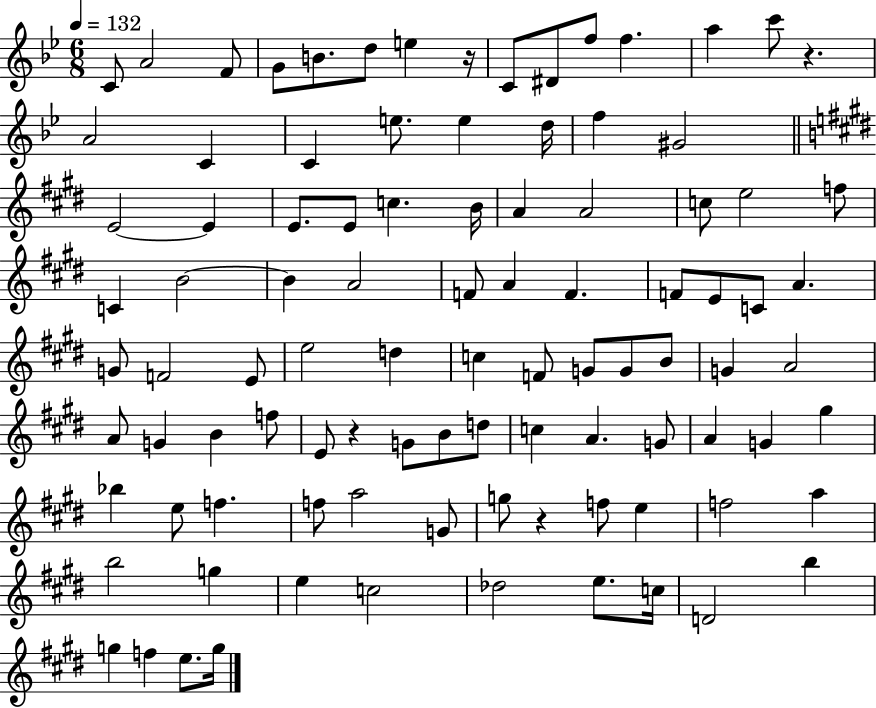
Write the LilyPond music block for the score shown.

{
  \clef treble
  \numericTimeSignature
  \time 6/8
  \key bes \major
  \tempo 4 = 132
  c'8 a'2 f'8 | g'8 b'8. d''8 e''4 r16 | c'8 dis'8 f''8 f''4. | a''4 c'''8 r4. | \break a'2 c'4 | c'4 e''8. e''4 d''16 | f''4 gis'2 | \bar "||" \break \key e \major e'2~ e'4 | e'8. e'8 c''4. b'16 | a'4 a'2 | c''8 e''2 f''8 | \break c'4 b'2~ | b'4 a'2 | f'8 a'4 f'4. | f'8 e'8 c'8 a'4. | \break g'8 f'2 e'8 | e''2 d''4 | c''4 f'8 g'8 g'8 b'8 | g'4 a'2 | \break a'8 g'4 b'4 f''8 | e'8 r4 g'8 b'8 d''8 | c''4 a'4. g'8 | a'4 g'4 gis''4 | \break bes''4 e''8 f''4. | f''8 a''2 g'8 | g''8 r4 f''8 e''4 | f''2 a''4 | \break b''2 g''4 | e''4 c''2 | des''2 e''8. c''16 | d'2 b''4 | \break g''4 f''4 e''8. g''16 | \bar "|."
}